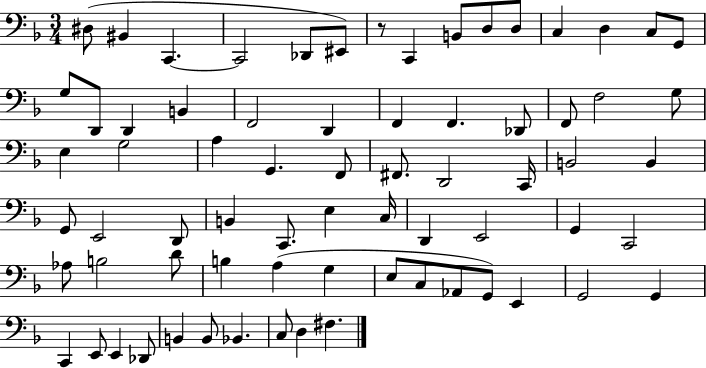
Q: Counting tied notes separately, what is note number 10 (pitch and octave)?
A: D3